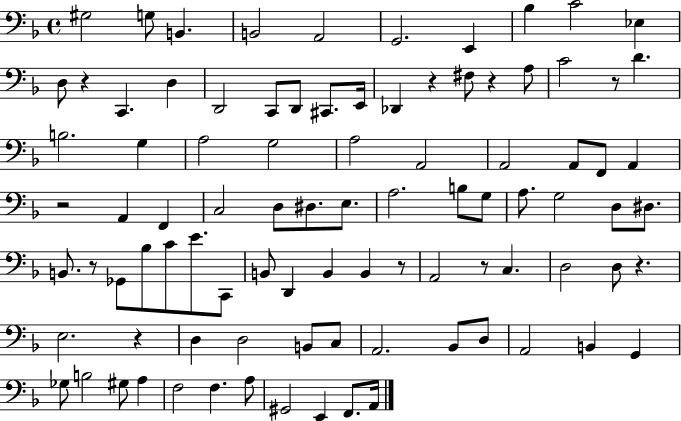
G#3/h G3/e B2/q. B2/h A2/h G2/h. E2/q Bb3/q C4/h Eb3/q D3/e R/q C2/q. D3/q D2/h C2/e D2/e C#2/e. E2/s Db2/q R/q F#3/e R/q A3/e C4/h R/e D4/q. B3/h. G3/q A3/h G3/h A3/h A2/h A2/h A2/e F2/e A2/q R/h A2/q F2/q C3/h D3/e D#3/e. E3/e. A3/h. B3/e G3/e A3/e. G3/h D3/e D#3/e. B2/e. R/e Gb2/e Bb3/e C4/e E4/e. C2/e B2/e D2/q B2/q B2/q R/e A2/h R/e C3/q. D3/h D3/e R/q. E3/h. R/q D3/q D3/h B2/e C3/e A2/h. Bb2/e D3/e A2/h B2/q G2/q Gb3/e B3/h G#3/e A3/q F3/h F3/q. A3/e G#2/h E2/q F2/e. A2/s